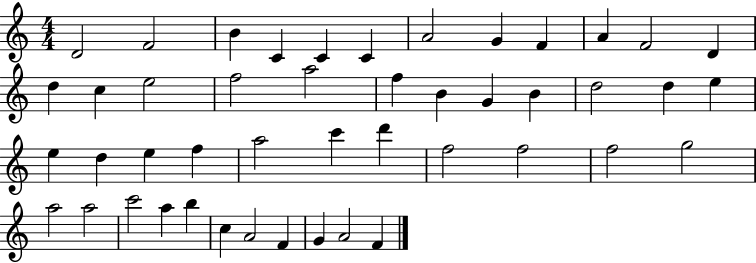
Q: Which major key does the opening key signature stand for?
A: C major